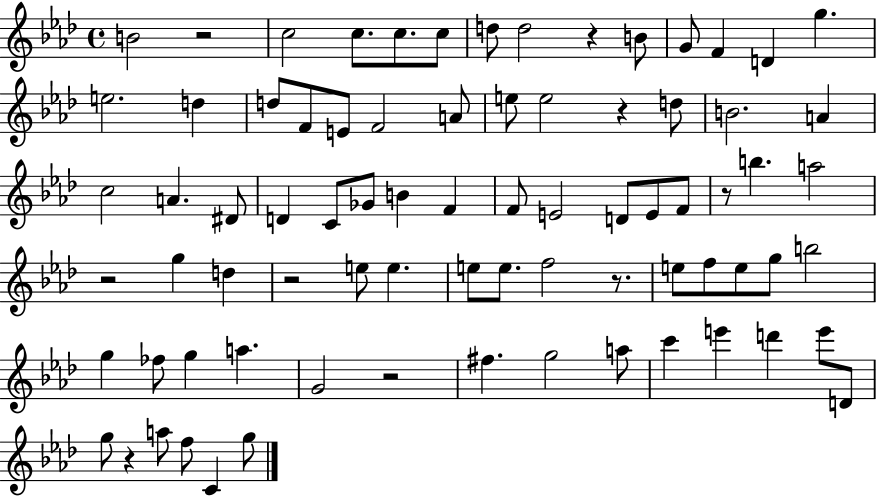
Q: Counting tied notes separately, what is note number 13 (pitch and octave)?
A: E5